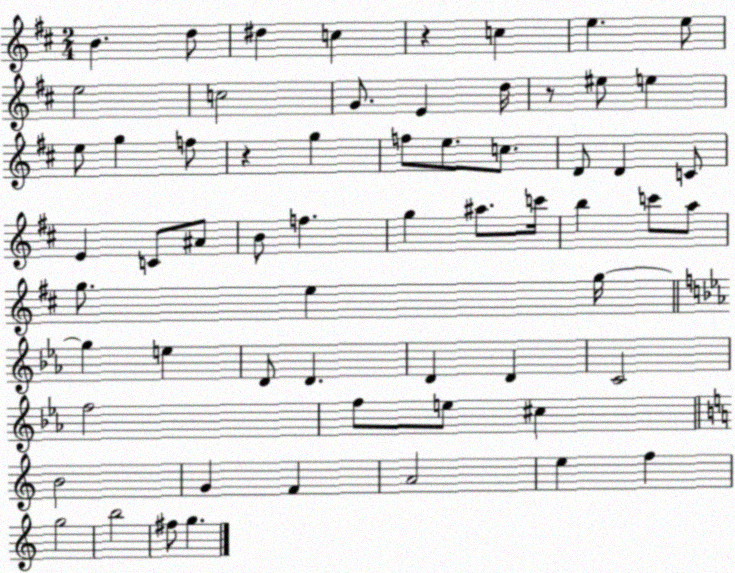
X:1
T:
M:2/4
L:1/8
K:D
B3 d | ^d2 =c2 | z2 =c2 | e3 e |
e4 | =c4 | G3/2 E2 d/2 | z ^e =e2 |
e g2 =f | z2 g2 | =f e3/2 =c3/2 | D D2 =C |
E2 =C ^A | B =f3 | g2 ^a3/2 =c'/2 | b2 =c' a |
g3/2 e2 g/2- ||
K:Cm
g2 =e2 | D D3 | D2 D2 | C4 |
f4 | f =e ^c2 ||
K:C
B4 | G2 F2 | A4 | e2 f2 |
g4 | b4 | ^f g3 |]